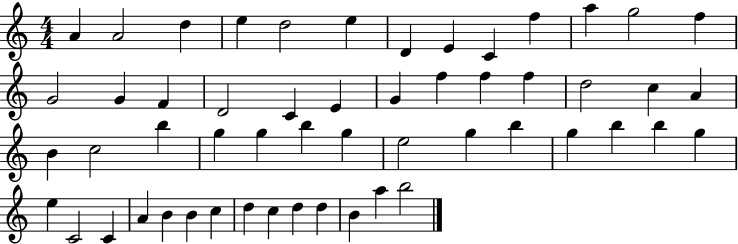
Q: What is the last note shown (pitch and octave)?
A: B5